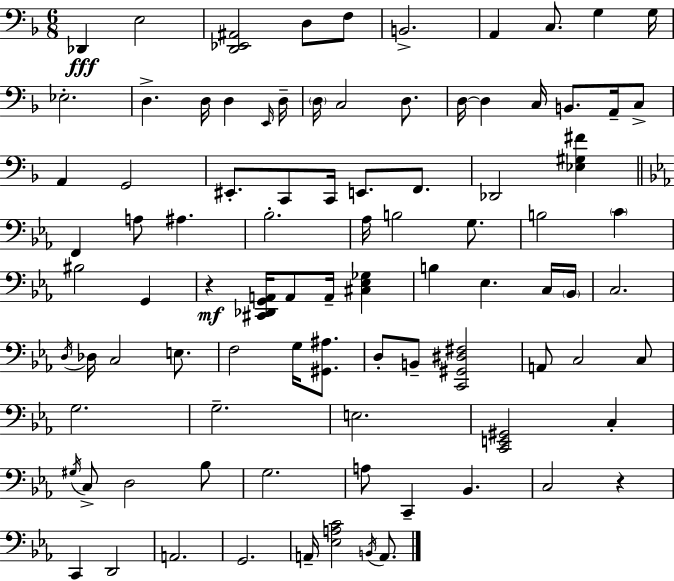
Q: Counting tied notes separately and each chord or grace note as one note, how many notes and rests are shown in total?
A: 91